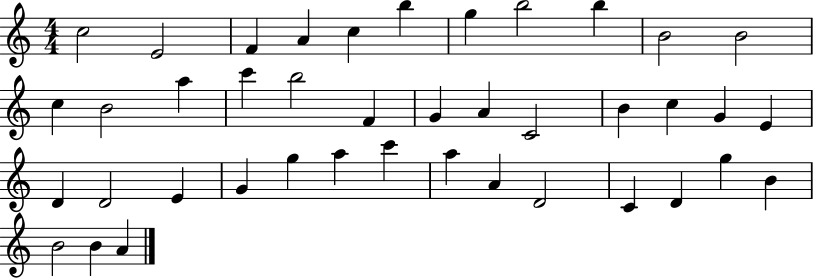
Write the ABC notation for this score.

X:1
T:
M:4/4
L:1/8
K:C
c4 E4 | F2 A2 c2 b2 | g2 b4 b2 | B4 B4 |
c2 B4 a2 | c'2 b4 F2 | G2 A2 C4 | B2 c2 G2 E2 |
D2 D4 E2 | G2 g2 a2 c'2 | a2 A2 D4 | C2 D2 g2 B2 |
B4 B2 A2 |]